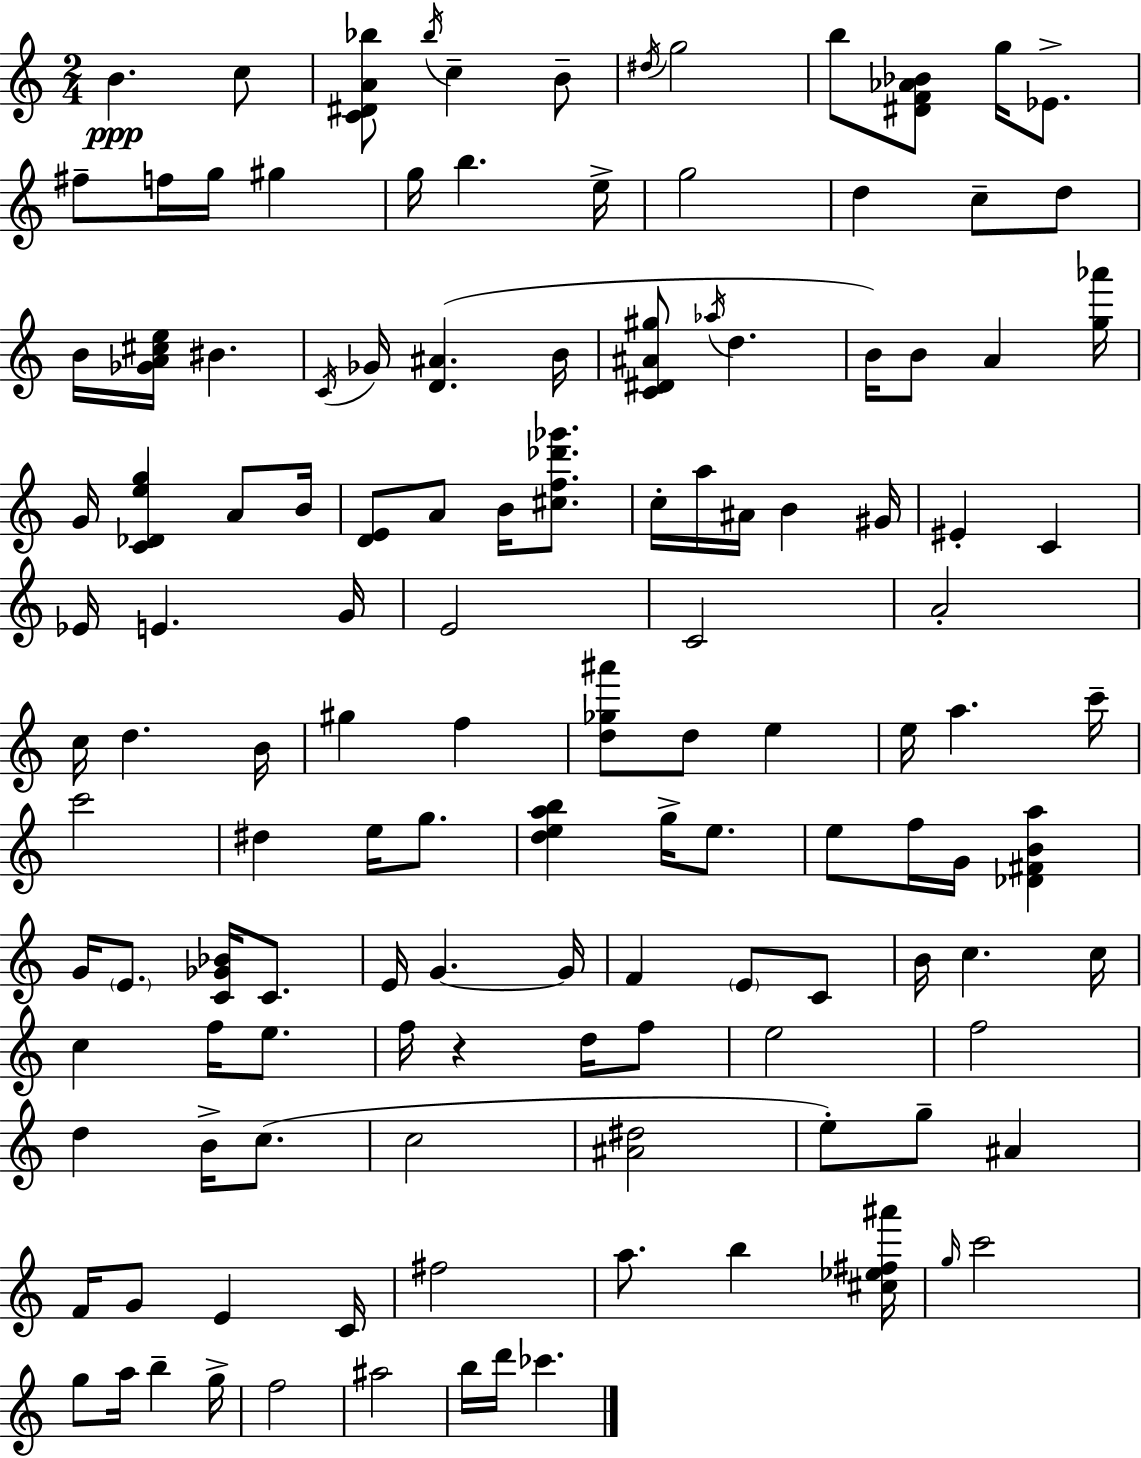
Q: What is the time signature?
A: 2/4